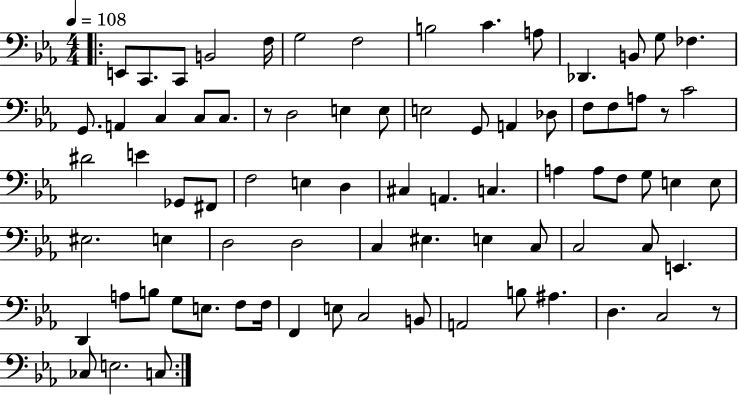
E2/e C2/e. C2/e B2/h F3/s G3/h F3/h B3/h C4/q. A3/e Db2/q. B2/e G3/e Fb3/q. G2/e. A2/q C3/q C3/e C3/e. R/e D3/h E3/q E3/e E3/h G2/e A2/q Db3/e F3/e F3/e A3/e R/e C4/h D#4/h E4/q Gb2/e F#2/e F3/h E3/q D3/q C#3/q A2/q. C3/q. A3/q A3/e F3/e G3/e E3/q E3/e E#3/h. E3/q D3/h D3/h C3/q E#3/q. E3/q C3/e C3/h C3/e E2/q. D2/q A3/e B3/e G3/e E3/e. F3/e F3/s F2/q E3/e C3/h B2/e A2/h B3/e A#3/q. D3/q. C3/h R/e Cb3/e E3/h. C3/e